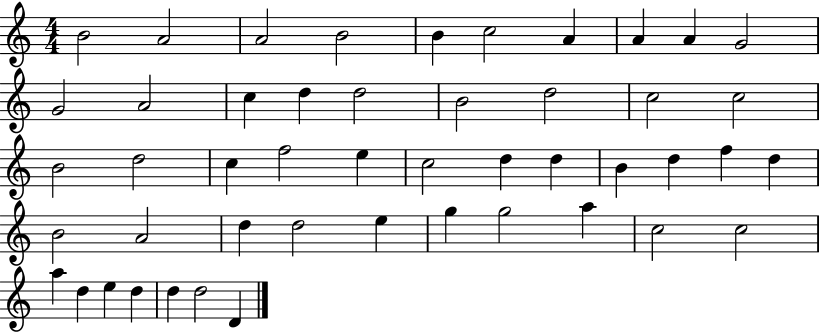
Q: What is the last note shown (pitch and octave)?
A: D4